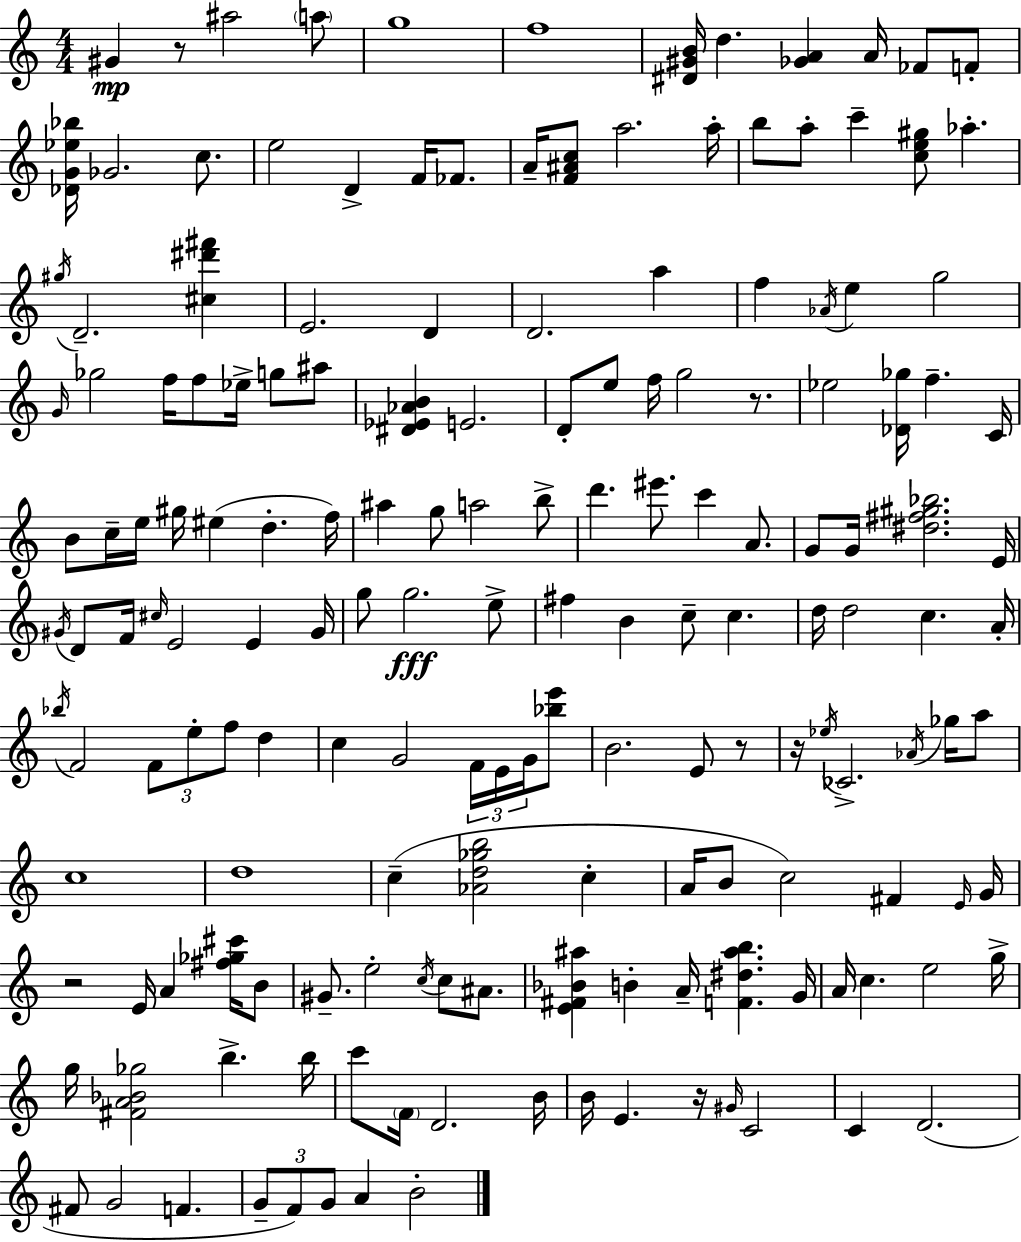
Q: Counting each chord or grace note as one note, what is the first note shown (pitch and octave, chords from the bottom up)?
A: G#4